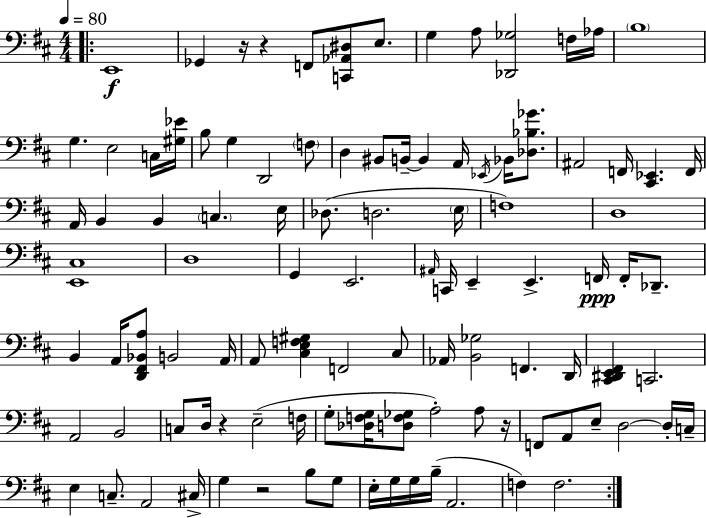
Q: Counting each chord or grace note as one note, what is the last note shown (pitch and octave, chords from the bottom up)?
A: F3